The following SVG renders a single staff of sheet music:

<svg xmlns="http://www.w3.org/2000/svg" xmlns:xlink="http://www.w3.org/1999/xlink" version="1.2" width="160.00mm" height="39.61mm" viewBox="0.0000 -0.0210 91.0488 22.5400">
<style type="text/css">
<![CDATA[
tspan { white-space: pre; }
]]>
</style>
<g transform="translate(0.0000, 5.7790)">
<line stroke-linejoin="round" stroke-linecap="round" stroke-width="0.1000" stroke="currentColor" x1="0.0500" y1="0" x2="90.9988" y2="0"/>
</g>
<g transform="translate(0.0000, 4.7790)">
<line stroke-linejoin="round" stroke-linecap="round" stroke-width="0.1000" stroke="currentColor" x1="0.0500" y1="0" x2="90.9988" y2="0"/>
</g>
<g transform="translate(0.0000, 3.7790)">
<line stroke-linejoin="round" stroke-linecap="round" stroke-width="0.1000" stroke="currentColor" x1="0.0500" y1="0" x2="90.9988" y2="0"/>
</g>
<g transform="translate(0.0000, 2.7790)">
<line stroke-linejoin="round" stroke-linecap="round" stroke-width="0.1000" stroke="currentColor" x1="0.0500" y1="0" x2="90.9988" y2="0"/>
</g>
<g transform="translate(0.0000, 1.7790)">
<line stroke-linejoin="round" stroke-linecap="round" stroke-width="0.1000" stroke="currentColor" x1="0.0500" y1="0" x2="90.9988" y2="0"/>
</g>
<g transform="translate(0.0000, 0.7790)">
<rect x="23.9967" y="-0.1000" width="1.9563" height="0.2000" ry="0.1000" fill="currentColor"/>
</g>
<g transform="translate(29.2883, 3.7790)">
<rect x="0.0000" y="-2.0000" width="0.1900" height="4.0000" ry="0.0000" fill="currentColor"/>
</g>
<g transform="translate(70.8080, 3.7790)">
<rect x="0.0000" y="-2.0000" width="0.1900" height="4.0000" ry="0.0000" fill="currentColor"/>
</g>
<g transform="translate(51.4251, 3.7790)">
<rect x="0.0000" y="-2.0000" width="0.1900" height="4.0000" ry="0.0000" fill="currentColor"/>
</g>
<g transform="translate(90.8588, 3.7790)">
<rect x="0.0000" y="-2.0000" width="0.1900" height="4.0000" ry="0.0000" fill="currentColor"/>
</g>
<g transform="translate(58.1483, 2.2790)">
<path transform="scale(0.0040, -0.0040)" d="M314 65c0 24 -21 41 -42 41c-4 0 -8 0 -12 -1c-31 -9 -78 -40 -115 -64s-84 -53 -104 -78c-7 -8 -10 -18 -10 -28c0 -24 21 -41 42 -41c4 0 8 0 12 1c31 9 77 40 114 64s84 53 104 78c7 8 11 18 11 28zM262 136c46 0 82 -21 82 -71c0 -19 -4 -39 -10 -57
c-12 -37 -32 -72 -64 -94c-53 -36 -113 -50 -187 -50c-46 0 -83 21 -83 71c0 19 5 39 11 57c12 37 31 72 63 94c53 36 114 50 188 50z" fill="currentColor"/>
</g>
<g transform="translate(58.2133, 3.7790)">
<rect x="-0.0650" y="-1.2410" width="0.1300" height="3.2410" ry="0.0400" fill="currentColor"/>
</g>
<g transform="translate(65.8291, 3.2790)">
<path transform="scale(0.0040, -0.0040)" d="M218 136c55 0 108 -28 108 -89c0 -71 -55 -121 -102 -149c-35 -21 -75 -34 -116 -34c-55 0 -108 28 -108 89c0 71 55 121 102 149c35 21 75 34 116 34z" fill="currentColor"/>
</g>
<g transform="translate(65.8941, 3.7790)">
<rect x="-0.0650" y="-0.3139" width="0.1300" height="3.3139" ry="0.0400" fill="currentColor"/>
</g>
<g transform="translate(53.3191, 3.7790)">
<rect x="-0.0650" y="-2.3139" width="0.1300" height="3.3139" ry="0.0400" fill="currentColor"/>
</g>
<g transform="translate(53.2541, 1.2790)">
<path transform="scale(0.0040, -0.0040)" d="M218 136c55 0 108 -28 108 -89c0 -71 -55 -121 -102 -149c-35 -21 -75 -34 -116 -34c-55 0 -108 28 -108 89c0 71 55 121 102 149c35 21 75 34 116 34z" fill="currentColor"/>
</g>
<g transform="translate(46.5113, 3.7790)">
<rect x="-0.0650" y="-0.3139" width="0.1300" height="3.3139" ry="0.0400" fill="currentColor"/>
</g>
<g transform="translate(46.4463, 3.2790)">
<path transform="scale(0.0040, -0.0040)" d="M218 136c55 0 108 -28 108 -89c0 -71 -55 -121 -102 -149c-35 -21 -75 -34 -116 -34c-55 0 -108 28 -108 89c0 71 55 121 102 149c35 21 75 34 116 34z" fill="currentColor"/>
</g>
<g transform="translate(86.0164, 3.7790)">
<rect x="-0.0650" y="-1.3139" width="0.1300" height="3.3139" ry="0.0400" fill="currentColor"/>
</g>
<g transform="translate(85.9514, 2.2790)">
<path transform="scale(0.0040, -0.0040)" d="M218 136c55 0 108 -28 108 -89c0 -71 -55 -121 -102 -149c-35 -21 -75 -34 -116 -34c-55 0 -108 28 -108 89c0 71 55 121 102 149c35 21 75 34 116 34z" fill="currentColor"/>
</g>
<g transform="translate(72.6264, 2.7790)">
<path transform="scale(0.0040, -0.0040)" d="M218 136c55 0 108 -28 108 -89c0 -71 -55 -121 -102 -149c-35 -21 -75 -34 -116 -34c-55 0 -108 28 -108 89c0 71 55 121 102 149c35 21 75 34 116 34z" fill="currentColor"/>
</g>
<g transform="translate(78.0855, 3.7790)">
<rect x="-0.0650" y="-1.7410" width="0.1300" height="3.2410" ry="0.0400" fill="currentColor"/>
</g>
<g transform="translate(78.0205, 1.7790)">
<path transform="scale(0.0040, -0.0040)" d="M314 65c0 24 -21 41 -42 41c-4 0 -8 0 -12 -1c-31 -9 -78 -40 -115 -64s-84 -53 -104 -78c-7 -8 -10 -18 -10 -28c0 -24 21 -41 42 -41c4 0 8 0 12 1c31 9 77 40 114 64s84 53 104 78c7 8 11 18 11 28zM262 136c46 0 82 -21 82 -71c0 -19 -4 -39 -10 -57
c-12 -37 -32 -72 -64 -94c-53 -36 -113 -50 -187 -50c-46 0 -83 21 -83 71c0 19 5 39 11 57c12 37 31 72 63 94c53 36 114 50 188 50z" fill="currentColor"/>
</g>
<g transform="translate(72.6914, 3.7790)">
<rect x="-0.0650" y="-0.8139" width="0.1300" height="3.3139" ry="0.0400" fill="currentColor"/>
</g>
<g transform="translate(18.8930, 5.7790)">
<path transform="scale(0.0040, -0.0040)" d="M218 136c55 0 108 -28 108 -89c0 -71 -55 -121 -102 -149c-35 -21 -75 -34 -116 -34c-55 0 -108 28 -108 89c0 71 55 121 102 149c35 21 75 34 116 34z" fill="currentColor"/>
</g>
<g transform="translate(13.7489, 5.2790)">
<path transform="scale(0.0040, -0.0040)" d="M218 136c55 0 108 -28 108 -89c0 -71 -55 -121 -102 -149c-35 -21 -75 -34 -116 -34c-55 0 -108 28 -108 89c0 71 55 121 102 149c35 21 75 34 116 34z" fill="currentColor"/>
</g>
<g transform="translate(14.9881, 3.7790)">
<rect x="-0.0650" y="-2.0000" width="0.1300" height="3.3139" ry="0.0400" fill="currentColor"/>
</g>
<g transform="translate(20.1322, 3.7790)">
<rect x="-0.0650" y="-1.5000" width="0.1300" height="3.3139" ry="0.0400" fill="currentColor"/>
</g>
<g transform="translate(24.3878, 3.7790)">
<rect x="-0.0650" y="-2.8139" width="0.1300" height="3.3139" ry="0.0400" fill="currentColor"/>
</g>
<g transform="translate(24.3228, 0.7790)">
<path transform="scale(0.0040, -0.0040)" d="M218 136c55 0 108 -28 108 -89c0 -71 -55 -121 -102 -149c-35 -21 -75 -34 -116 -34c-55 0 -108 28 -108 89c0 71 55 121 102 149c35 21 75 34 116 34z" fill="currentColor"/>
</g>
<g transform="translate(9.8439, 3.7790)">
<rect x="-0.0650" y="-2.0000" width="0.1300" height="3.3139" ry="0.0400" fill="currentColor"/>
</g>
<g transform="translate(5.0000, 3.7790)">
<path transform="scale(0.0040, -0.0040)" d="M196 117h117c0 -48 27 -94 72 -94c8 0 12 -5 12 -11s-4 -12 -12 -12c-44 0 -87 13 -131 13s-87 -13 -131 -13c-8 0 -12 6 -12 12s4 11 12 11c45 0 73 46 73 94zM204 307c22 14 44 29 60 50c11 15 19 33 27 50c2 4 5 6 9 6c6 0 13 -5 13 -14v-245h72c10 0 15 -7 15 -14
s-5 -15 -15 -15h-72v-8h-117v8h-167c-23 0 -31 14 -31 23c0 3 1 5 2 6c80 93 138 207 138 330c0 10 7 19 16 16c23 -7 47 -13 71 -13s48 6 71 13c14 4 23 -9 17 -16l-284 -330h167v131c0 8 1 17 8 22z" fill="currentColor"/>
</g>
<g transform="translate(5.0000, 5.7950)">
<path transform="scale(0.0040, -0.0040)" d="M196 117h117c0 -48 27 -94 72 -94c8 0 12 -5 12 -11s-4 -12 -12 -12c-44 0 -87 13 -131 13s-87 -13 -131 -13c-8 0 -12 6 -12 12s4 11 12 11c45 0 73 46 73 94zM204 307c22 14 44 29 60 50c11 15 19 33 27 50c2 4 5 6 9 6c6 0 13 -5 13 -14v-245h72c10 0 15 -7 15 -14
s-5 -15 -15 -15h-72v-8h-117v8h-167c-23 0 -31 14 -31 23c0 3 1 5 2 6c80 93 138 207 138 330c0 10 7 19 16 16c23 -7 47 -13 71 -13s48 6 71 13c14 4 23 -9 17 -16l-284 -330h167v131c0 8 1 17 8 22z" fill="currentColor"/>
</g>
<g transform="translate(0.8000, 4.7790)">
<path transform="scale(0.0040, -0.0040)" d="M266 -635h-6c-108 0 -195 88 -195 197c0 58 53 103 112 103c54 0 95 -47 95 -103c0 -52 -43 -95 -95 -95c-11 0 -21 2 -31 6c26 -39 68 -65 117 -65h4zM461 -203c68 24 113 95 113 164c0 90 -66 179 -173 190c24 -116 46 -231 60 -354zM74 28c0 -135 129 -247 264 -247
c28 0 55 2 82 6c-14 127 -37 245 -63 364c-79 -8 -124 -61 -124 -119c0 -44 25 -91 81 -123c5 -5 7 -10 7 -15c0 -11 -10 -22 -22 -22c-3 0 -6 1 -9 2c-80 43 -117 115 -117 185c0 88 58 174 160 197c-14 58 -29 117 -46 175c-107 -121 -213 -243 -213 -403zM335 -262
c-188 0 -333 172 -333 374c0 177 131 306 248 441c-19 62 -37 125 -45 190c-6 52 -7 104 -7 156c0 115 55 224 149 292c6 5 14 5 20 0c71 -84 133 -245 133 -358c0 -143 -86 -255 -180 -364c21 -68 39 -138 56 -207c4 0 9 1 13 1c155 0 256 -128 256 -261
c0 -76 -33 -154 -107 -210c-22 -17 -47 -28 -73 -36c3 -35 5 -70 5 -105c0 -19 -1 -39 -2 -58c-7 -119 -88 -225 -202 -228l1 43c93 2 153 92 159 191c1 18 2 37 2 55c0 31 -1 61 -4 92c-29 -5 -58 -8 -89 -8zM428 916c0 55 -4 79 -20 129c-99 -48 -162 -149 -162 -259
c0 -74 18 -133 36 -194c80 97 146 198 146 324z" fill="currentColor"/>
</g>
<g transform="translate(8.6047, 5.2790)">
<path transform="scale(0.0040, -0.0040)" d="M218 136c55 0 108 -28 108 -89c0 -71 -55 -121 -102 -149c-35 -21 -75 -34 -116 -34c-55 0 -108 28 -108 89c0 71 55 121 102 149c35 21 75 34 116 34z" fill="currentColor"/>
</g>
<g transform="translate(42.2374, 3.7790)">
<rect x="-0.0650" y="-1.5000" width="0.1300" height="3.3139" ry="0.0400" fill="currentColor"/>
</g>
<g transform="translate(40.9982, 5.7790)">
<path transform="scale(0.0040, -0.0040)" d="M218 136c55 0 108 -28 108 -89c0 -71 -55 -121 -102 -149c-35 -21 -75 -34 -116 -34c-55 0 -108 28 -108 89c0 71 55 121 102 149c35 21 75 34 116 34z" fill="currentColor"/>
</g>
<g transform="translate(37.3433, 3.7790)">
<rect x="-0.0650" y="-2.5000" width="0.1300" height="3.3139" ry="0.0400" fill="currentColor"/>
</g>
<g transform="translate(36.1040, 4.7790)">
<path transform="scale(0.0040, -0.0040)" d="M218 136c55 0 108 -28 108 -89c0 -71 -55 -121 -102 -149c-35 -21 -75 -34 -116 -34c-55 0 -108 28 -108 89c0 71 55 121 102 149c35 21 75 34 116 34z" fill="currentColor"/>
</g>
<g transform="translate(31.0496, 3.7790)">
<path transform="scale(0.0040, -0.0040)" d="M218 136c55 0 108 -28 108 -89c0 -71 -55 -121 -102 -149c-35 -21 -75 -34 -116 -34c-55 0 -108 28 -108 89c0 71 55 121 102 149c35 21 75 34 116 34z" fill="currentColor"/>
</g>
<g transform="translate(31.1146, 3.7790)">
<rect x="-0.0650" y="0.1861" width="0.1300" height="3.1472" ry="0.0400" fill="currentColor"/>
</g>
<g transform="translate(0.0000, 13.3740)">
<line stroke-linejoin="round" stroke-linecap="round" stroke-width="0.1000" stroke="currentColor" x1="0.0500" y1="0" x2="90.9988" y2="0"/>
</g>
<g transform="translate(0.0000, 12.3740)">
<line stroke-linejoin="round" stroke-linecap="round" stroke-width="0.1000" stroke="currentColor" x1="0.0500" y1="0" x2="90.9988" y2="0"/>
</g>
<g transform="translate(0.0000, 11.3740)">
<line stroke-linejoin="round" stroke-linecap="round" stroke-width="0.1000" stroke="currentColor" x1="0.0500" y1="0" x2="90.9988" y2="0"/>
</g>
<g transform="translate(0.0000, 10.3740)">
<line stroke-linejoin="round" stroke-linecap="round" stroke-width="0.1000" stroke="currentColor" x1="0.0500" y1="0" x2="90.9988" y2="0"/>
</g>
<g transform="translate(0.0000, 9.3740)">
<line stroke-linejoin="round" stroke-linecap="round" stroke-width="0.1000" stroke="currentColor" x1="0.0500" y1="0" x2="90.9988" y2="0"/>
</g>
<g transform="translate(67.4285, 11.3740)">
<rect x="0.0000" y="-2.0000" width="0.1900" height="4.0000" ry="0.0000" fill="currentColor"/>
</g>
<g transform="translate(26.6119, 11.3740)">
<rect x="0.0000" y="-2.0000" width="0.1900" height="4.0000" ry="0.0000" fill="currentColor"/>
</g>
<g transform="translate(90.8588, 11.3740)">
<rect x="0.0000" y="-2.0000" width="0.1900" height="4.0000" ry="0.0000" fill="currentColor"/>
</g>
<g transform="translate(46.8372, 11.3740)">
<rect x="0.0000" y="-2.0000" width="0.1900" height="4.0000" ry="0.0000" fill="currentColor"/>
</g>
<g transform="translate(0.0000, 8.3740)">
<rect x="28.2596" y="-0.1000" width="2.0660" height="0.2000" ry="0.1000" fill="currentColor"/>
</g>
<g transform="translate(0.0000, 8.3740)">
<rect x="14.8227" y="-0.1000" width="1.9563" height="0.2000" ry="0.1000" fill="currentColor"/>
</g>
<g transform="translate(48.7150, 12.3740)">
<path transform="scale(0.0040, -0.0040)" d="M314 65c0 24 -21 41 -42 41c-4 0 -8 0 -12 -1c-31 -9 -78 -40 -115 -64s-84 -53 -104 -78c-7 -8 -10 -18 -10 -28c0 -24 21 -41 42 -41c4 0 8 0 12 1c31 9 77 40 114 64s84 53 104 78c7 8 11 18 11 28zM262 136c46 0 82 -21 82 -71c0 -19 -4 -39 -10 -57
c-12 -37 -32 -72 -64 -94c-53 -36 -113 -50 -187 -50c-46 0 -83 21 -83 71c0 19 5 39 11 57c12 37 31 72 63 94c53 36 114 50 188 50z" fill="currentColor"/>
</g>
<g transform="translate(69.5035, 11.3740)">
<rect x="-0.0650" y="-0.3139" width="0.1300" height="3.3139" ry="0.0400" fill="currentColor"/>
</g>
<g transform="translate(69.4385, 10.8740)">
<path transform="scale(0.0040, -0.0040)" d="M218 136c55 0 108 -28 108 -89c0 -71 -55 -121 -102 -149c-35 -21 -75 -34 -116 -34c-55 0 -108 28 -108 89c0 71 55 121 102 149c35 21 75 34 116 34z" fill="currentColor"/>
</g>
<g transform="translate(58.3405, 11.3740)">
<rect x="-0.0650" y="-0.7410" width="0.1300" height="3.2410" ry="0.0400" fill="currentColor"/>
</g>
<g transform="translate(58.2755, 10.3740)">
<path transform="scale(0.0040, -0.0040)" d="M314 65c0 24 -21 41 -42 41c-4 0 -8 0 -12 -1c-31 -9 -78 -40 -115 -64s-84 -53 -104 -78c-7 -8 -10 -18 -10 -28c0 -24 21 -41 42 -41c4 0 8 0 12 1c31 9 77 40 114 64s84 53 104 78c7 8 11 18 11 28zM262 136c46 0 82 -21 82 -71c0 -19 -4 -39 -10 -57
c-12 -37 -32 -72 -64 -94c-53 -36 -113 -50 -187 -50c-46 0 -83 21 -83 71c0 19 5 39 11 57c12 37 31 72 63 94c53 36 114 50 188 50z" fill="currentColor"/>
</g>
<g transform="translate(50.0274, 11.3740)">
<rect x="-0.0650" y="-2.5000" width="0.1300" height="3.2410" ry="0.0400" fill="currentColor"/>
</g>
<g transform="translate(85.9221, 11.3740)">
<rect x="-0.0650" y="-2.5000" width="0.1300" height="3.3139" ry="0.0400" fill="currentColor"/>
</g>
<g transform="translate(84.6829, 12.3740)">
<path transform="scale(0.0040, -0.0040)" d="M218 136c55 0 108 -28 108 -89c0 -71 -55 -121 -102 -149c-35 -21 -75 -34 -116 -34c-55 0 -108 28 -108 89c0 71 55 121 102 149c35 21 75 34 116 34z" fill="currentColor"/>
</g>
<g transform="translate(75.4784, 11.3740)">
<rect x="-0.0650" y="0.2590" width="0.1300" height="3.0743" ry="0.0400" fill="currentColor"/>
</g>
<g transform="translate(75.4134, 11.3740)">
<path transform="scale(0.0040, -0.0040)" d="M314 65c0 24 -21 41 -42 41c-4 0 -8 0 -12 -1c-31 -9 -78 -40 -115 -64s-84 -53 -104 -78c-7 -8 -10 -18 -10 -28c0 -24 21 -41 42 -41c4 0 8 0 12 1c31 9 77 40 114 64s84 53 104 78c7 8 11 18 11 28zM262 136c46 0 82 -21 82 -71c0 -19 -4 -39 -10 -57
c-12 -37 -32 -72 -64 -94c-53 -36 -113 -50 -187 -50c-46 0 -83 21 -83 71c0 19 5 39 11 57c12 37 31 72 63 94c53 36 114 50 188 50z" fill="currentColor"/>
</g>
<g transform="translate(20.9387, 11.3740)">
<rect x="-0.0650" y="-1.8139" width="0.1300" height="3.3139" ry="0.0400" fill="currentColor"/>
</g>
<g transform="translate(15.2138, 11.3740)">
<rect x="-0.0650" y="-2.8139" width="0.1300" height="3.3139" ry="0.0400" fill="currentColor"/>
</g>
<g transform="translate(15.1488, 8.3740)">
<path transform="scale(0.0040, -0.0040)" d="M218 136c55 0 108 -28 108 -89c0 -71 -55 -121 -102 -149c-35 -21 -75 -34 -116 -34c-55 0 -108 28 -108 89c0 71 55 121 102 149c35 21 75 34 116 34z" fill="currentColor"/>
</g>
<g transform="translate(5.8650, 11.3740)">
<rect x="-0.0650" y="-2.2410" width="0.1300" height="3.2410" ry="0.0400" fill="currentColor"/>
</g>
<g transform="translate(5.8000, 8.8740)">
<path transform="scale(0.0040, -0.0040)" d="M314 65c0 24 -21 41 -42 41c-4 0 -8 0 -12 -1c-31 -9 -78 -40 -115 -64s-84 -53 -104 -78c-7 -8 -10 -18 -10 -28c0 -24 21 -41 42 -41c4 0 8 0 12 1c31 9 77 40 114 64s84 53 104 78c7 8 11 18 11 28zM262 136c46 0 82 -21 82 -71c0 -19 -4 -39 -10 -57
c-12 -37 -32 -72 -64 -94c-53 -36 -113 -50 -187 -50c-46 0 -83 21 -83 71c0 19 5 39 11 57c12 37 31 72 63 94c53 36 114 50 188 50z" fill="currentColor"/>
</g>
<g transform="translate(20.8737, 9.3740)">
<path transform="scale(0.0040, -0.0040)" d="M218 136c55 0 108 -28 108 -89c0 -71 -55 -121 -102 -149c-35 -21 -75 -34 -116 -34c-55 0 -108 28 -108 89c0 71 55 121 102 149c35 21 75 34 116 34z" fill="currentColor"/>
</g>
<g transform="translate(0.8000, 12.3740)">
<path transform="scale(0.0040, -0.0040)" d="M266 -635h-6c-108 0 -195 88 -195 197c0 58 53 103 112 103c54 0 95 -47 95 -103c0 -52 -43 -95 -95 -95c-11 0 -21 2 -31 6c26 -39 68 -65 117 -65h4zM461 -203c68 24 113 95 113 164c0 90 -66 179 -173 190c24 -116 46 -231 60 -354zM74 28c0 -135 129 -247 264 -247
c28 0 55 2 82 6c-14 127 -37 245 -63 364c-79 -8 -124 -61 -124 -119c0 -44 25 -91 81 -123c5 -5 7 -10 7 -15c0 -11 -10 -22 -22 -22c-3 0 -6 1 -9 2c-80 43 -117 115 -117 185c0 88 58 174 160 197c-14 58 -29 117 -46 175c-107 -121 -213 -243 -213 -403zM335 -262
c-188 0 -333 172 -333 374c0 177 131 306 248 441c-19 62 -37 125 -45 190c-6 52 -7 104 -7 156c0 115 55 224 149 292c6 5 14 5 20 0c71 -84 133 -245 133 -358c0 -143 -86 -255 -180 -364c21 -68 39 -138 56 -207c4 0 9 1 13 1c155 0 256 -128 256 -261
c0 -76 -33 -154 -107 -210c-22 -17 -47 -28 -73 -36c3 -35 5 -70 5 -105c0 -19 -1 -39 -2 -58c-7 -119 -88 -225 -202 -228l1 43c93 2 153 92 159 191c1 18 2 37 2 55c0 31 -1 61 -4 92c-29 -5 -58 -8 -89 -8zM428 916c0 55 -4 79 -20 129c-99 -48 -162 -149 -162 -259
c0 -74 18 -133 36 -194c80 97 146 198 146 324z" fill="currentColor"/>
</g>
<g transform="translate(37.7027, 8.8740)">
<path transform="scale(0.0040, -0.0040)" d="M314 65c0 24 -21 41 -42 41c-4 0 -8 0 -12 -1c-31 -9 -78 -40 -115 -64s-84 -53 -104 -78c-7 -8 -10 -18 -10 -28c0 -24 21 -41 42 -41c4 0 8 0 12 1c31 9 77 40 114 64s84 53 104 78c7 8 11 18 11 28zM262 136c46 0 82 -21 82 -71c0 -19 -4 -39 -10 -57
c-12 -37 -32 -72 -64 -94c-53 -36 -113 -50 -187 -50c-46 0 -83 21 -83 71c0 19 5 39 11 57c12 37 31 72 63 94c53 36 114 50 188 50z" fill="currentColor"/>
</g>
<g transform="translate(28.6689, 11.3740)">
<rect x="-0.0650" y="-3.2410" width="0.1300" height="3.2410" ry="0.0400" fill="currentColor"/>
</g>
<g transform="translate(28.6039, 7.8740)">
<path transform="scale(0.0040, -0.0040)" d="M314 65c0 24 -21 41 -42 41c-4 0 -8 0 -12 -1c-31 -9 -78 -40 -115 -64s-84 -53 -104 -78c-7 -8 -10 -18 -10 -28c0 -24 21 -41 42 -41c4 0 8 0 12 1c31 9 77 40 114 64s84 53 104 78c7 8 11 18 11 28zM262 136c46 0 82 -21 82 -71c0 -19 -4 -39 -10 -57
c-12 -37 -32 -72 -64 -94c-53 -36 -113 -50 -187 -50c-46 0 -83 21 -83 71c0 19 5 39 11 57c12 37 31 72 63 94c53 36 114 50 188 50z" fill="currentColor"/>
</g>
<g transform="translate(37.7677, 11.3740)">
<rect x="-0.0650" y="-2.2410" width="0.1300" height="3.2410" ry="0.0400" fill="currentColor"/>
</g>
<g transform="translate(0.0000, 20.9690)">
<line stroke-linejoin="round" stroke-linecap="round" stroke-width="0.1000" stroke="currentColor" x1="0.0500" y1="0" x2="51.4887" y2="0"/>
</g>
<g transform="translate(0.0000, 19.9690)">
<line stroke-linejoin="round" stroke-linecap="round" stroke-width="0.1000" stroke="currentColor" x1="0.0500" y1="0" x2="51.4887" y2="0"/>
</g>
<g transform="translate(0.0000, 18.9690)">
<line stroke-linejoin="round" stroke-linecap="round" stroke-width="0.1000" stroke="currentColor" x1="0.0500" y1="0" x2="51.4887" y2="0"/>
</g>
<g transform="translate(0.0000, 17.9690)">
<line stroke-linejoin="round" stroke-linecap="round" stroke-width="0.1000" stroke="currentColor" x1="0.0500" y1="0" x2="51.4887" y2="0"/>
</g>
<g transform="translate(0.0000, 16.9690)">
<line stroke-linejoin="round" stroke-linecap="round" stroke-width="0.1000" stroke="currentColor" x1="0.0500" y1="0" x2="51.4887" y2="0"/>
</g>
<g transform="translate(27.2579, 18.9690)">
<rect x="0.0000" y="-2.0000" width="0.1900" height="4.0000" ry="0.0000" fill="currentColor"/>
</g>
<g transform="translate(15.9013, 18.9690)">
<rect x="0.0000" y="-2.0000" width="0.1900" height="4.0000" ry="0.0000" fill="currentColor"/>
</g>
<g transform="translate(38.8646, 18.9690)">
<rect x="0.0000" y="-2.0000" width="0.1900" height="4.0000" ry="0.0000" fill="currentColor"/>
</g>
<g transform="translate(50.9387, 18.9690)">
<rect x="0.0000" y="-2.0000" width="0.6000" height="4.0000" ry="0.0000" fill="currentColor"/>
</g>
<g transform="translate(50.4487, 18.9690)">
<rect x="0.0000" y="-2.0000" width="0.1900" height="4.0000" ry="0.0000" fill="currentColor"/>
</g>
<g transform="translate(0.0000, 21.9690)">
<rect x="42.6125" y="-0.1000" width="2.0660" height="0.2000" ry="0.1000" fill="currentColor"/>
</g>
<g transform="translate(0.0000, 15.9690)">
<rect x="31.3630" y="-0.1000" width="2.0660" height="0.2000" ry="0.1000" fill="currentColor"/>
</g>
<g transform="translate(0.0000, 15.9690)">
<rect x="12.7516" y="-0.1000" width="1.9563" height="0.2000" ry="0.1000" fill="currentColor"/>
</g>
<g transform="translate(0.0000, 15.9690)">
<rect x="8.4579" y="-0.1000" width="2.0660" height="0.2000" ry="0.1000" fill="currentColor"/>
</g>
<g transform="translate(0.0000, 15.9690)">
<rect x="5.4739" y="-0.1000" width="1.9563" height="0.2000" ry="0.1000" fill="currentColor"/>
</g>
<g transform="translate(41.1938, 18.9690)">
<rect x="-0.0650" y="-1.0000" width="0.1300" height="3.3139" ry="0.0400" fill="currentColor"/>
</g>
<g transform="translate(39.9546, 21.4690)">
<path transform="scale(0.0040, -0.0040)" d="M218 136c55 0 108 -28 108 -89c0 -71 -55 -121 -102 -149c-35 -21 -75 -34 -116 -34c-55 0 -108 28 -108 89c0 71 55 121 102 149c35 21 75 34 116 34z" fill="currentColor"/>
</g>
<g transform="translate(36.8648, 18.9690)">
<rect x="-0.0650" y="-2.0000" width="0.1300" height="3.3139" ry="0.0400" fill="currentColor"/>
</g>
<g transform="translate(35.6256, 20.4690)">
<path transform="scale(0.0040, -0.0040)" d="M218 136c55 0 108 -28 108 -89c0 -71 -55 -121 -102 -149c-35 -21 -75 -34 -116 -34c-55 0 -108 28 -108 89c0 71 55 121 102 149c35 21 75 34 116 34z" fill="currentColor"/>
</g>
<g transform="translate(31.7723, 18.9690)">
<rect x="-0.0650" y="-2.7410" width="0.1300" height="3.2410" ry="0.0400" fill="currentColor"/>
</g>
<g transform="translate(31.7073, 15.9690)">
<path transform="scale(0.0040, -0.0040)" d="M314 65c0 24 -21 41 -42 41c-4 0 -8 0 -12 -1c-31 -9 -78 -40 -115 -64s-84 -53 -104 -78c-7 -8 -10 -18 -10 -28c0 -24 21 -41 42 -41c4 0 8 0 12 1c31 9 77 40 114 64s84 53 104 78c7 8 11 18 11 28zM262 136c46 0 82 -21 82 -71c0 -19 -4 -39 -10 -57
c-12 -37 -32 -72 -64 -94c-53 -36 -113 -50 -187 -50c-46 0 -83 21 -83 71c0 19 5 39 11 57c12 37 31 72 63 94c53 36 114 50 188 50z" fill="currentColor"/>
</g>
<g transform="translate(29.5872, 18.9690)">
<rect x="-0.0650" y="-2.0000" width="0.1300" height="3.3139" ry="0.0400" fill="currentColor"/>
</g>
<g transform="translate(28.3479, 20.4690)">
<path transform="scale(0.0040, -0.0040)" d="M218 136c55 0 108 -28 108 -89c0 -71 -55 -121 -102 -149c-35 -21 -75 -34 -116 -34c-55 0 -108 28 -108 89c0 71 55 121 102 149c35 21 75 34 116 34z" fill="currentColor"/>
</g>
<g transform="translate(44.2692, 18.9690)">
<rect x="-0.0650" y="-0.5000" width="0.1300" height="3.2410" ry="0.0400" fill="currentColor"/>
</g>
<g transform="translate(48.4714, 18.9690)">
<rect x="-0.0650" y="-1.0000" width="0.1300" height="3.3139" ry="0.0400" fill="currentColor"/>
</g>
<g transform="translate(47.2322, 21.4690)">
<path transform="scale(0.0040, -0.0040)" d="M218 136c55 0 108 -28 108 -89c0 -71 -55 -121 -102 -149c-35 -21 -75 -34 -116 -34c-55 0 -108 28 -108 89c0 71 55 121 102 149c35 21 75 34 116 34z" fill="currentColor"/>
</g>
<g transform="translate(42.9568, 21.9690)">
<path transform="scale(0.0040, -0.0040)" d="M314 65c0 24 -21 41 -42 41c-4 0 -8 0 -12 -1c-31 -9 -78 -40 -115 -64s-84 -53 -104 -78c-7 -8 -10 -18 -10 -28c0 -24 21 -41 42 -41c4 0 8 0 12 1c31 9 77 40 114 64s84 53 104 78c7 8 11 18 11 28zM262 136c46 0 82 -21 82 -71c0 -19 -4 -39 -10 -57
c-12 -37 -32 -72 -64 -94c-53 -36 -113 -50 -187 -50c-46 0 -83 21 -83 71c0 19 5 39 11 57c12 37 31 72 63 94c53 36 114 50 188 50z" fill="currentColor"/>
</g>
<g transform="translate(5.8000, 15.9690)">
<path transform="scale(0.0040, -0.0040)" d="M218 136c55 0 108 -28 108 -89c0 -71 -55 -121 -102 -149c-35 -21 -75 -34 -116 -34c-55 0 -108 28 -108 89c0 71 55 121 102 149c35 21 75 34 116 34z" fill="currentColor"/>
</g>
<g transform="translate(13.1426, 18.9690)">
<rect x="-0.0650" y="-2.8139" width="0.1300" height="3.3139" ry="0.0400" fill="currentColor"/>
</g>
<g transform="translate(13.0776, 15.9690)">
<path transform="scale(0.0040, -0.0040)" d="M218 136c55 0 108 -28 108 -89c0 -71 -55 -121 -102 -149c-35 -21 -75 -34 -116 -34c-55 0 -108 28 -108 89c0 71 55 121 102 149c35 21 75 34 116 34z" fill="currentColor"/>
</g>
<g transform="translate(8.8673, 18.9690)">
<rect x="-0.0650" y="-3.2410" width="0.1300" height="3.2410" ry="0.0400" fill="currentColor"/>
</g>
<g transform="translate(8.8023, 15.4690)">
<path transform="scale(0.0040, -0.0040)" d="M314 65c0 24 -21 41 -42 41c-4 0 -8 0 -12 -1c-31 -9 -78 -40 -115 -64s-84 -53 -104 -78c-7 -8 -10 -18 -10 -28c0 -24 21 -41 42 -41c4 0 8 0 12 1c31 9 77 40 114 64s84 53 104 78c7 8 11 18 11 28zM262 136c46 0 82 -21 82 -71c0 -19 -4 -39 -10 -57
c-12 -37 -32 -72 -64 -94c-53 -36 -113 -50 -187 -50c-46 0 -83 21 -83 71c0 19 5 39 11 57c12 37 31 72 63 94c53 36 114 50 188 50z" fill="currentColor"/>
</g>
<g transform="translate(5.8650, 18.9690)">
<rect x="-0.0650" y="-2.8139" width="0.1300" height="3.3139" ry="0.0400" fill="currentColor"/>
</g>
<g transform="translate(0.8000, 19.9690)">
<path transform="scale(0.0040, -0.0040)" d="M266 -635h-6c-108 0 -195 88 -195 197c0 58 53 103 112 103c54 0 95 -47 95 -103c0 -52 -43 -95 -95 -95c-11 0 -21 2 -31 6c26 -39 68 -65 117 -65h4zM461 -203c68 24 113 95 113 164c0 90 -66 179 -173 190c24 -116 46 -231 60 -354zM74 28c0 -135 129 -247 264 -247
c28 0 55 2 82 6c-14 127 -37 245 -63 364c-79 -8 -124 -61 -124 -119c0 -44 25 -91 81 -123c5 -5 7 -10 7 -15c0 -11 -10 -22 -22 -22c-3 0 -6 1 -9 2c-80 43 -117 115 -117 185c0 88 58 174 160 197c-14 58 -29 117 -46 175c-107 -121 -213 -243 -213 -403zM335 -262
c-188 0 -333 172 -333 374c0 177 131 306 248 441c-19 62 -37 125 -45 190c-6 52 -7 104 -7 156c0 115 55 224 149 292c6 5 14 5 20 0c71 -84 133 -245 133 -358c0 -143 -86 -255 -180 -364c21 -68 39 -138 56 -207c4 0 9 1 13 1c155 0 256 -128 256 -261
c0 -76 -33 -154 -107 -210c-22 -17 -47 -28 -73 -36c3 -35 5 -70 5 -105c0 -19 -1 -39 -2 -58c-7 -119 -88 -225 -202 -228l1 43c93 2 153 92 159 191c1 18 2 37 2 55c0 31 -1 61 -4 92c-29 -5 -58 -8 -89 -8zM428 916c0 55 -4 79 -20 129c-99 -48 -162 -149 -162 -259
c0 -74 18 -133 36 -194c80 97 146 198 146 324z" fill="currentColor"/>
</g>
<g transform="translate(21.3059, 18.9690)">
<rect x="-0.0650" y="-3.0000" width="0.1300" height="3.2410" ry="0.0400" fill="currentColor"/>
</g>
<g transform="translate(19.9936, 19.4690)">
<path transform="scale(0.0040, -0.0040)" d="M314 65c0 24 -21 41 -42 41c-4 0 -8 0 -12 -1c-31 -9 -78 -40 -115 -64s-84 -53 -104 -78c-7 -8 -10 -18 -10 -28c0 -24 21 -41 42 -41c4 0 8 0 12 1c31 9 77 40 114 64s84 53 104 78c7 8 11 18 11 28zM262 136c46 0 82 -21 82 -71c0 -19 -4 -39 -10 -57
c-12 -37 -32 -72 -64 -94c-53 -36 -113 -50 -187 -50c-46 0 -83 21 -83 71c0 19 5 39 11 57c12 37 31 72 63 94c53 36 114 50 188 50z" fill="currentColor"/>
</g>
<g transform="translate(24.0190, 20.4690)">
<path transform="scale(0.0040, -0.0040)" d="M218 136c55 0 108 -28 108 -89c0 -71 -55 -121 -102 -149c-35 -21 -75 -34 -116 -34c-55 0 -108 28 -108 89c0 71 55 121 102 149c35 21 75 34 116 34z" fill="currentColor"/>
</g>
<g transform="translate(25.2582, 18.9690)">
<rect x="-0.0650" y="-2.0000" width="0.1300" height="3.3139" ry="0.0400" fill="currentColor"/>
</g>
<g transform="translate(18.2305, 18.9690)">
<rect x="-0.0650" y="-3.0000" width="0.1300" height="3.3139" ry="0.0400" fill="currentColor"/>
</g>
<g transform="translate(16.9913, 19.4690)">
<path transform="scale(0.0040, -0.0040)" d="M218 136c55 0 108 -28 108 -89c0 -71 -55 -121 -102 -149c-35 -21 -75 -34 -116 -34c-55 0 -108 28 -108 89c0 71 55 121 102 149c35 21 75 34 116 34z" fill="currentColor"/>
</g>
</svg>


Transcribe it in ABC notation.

X:1
T:
M:4/4
L:1/8
K:C
F2 F2 E2 a2 | B2 G2 E2 c2 | g2 e4 c2 | d2 f4 e2 |
g4 a2 f2 | b4 g4 | G4 d4 | c2 B4 G2 |
a2 b4 a2 | A2 A4 F2 | F2 a4 F2 | D2 C4 D2 |]